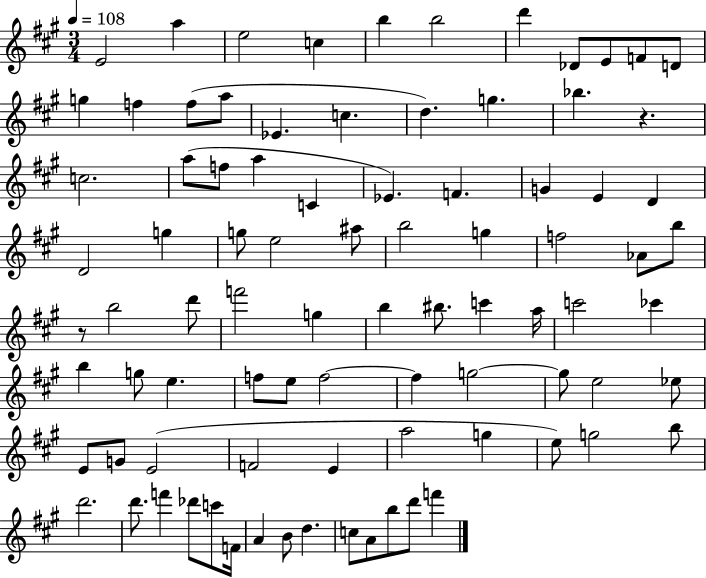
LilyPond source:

{
  \clef treble
  \numericTimeSignature
  \time 3/4
  \key a \major
  \tempo 4 = 108
  e'2 a''4 | e''2 c''4 | b''4 b''2 | d'''4 des'8 e'8 f'8 d'8 | \break g''4 f''4 f''8( a''8 | ees'4. c''4. | d''4.) g''4. | bes''4. r4. | \break c''2. | a''8( f''8 a''4 c'4 | ees'4.) f'4. | g'4 e'4 d'4 | \break d'2 g''4 | g''8 e''2 ais''8 | b''2 g''4 | f''2 aes'8 b''8 | \break r8 b''2 d'''8 | f'''2 g''4 | b''4 bis''8. c'''4 a''16 | c'''2 ces'''4 | \break b''4 g''8 e''4. | f''8 e''8 f''2~ | f''4 g''2~ | g''8 e''2 ees''8 | \break e'8 g'8 e'2( | f'2 e'4 | a''2 g''4 | e''8) g''2 b''8 | \break d'''2. | d'''8. f'''4 des'''8 c'''8 f'16 | a'4 b'8 d''4. | c''8 a'8 b''8 d'''8 f'''4 | \break \bar "|."
}